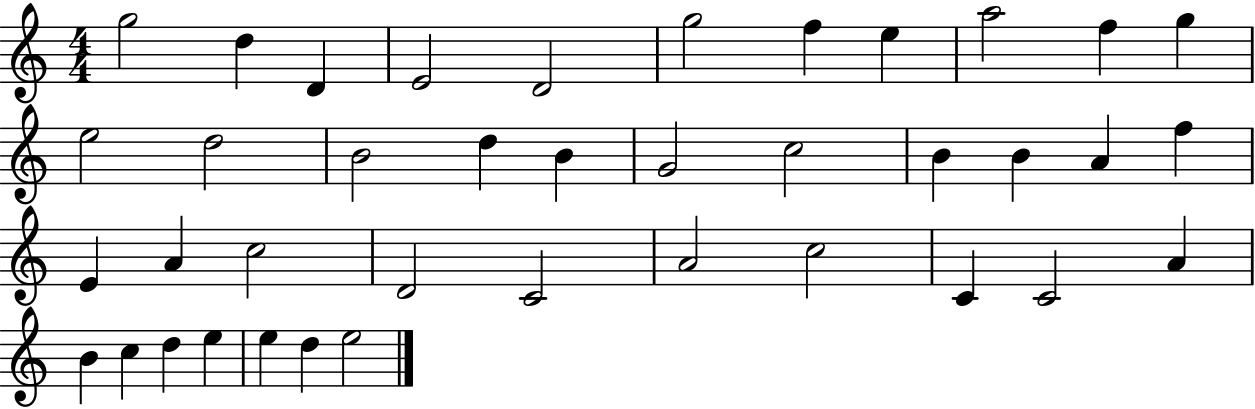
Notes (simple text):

G5/h D5/q D4/q E4/h D4/h G5/h F5/q E5/q A5/h F5/q G5/q E5/h D5/h B4/h D5/q B4/q G4/h C5/h B4/q B4/q A4/q F5/q E4/q A4/q C5/h D4/h C4/h A4/h C5/h C4/q C4/h A4/q B4/q C5/q D5/q E5/q E5/q D5/q E5/h